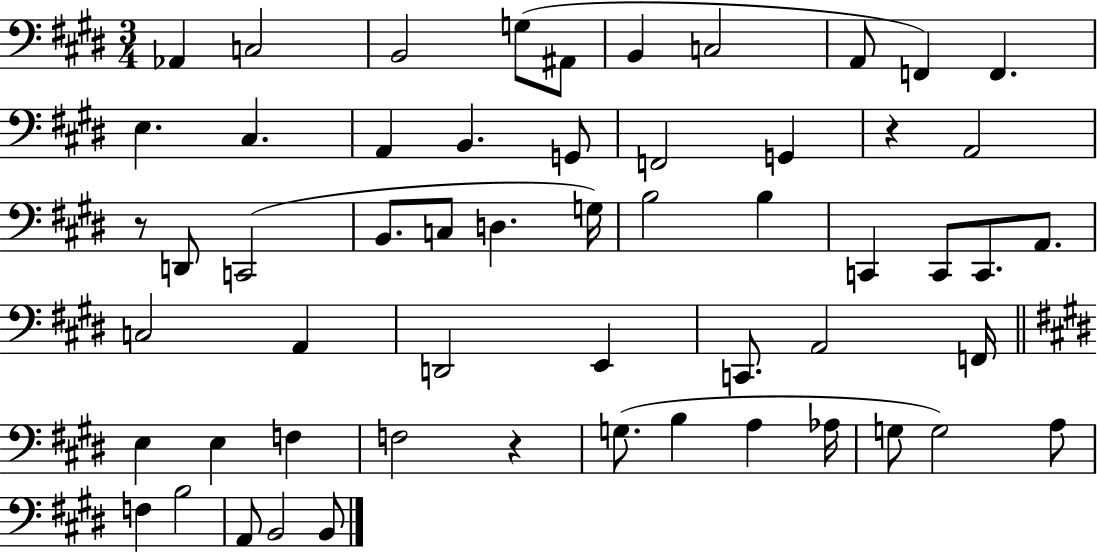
{
  \clef bass
  \numericTimeSignature
  \time 3/4
  \key e \major
  aes,4 c2 | b,2 g8( ais,8 | b,4 c2 | a,8 f,4) f,4. | \break e4. cis4. | a,4 b,4. g,8 | f,2 g,4 | r4 a,2 | \break r8 d,8 c,2( | b,8. c8 d4. g16) | b2 b4 | c,4 c,8 c,8. a,8. | \break c2 a,4 | d,2 e,4 | c,8. a,2 f,16 | \bar "||" \break \key e \major e4 e4 f4 | f2 r4 | g8.( b4 a4 aes16 | g8 g2) a8 | \break f4 b2 | a,8 b,2 b,8 | \bar "|."
}